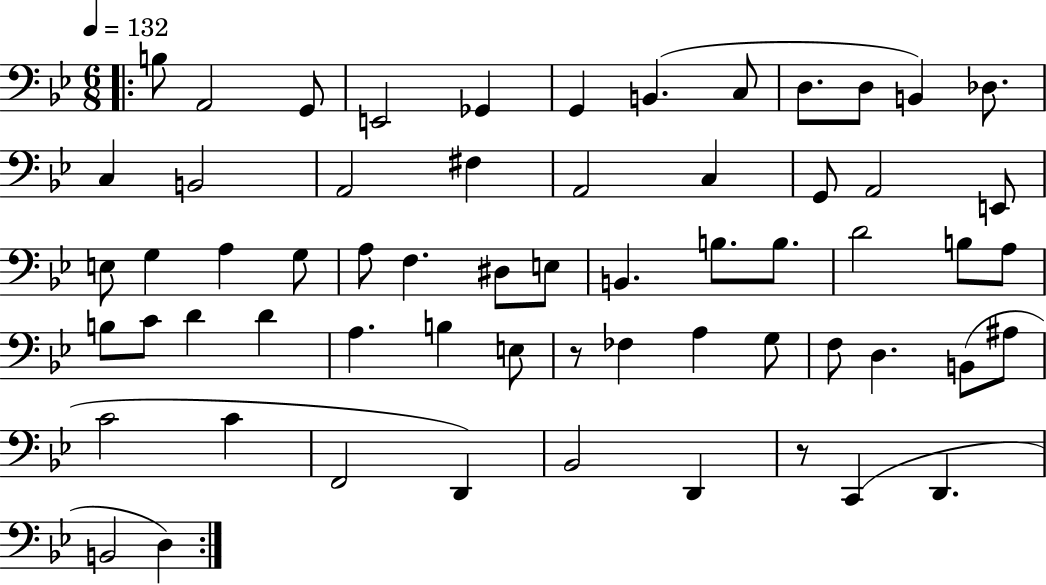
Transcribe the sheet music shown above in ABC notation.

X:1
T:
M:6/8
L:1/8
Q:1/4=132
K:Bb clef=bass
|: =B, A,,4 G,, | =E,,4 _G,,2 | G,,2 (=B,,3 C, | D,3/2 D, =B,,2) _D,3/2 |
C,2 =B,,4 | A,,4 ^F,2 | A,,4 C,2 | G,, A,,4 =E,, |
=E, G,2 A,2 G, | A, F,3 ^D, =E, | =B,,3 =B,3/2 =B,3/2 | D4 =B, A, |
=B, C D2 D2 | A,3 =B,2 =E, | z _F,2 A,2 G, | F, D,3 (=B,, ^A, |
C4 C2 | F,,4 D,,2) | B,,4 D,,2 | z (C,,2 D,,3 |
=B,,4 D,2) :|